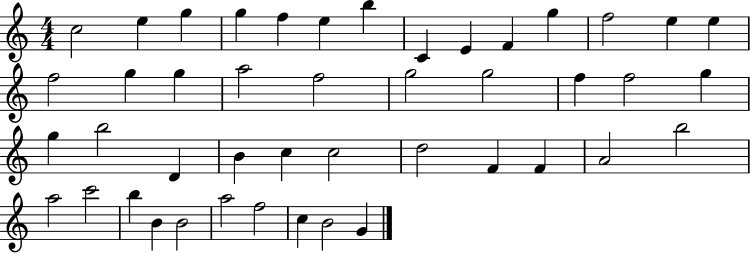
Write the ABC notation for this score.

X:1
T:
M:4/4
L:1/8
K:C
c4 e2 g2 | g2 f2 e2 b2 | C2 E2 F2 g2 | f4 e2 e2 |
f4 g2 g2 | a4 f4 | g4 g4 | f2 f4 g2 |
g2 b4 D2 | B2 c2 c4 | d4 F2 F2 | A4 b4 |
a4 c'4 | b2 B2 B4 | a4 f4 | c2 B4 G2 |]